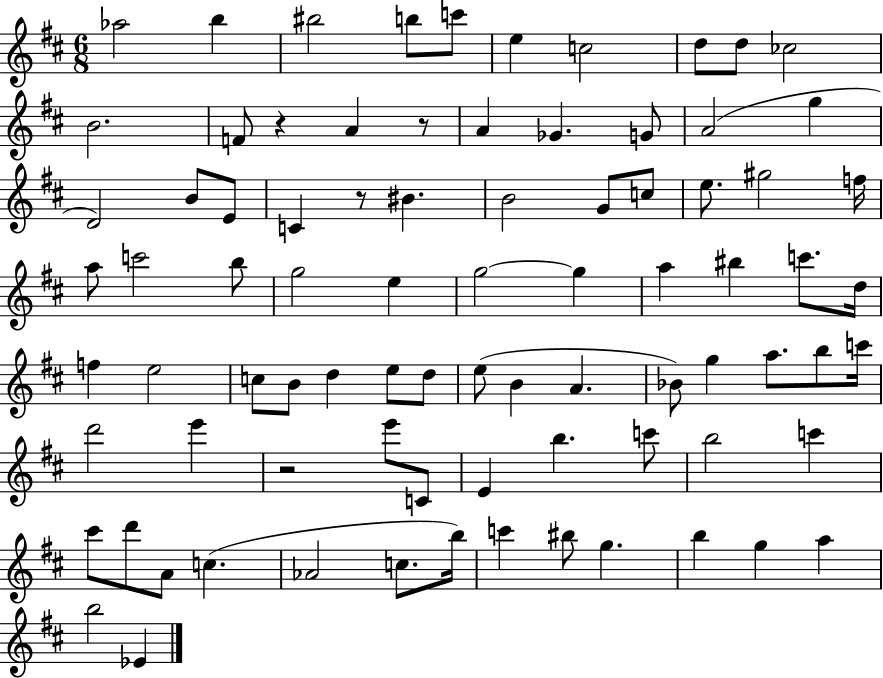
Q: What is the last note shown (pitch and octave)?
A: Eb4